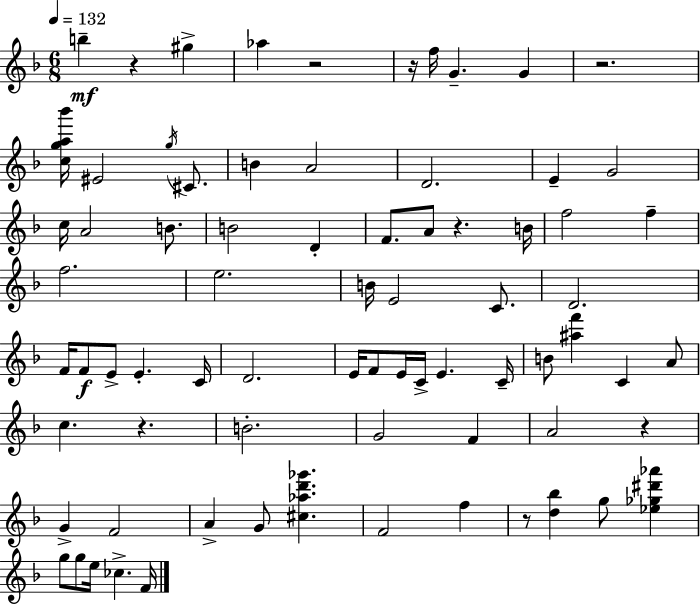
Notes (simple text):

B5/q R/q G#5/q Ab5/q R/h R/s F5/s G4/q. G4/q R/h. [C5,G5,A5,Bb6]/s E#4/h {G5/s} C#4/e. B4/q A4/h D4/h. E4/q G4/h C5/s A4/h B4/e. B4/h D4/q F4/e. A4/e R/q. B4/s F5/h F5/q F5/h. E5/h. B4/s E4/h C4/e. D4/h. F4/s F4/e E4/e E4/q. C4/s D4/h. E4/s F4/e E4/s C4/s E4/q. C4/s B4/e [A#5,F6]/q C4/q A4/e C5/q. R/q. B4/h. G4/h F4/q A4/h R/q G4/q F4/h A4/q G4/e [C#5,Ab5,D6,Gb6]/q. F4/h F5/q R/e [D5,Bb5]/q G5/e [Eb5,Gb5,D#6,Ab6]/q G5/e G5/e E5/s Cb5/q. F4/s